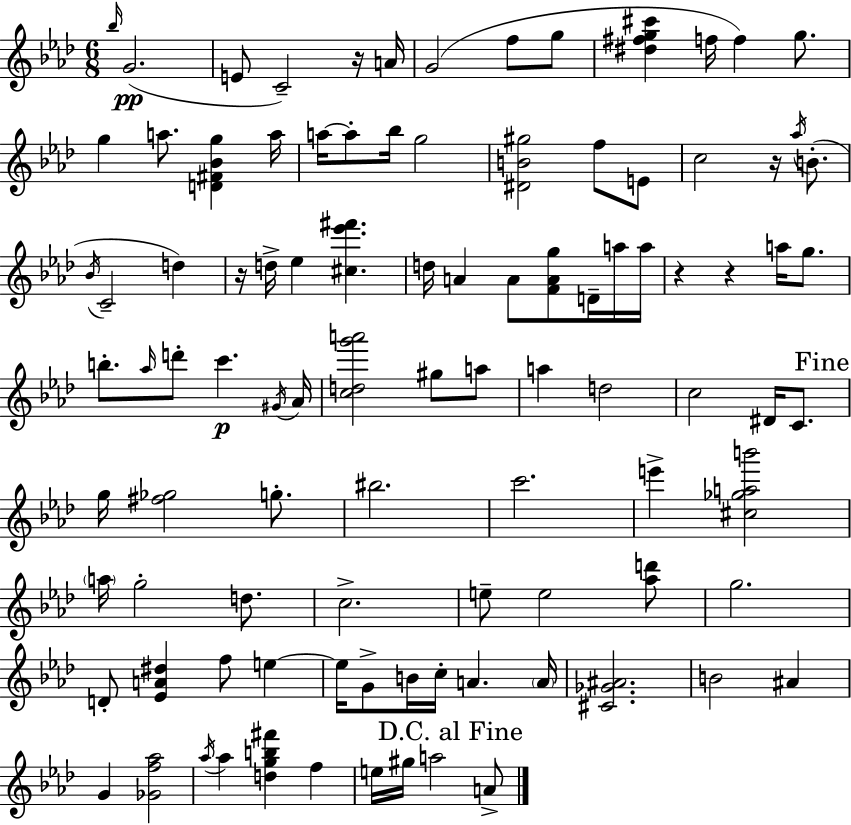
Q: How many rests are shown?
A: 5